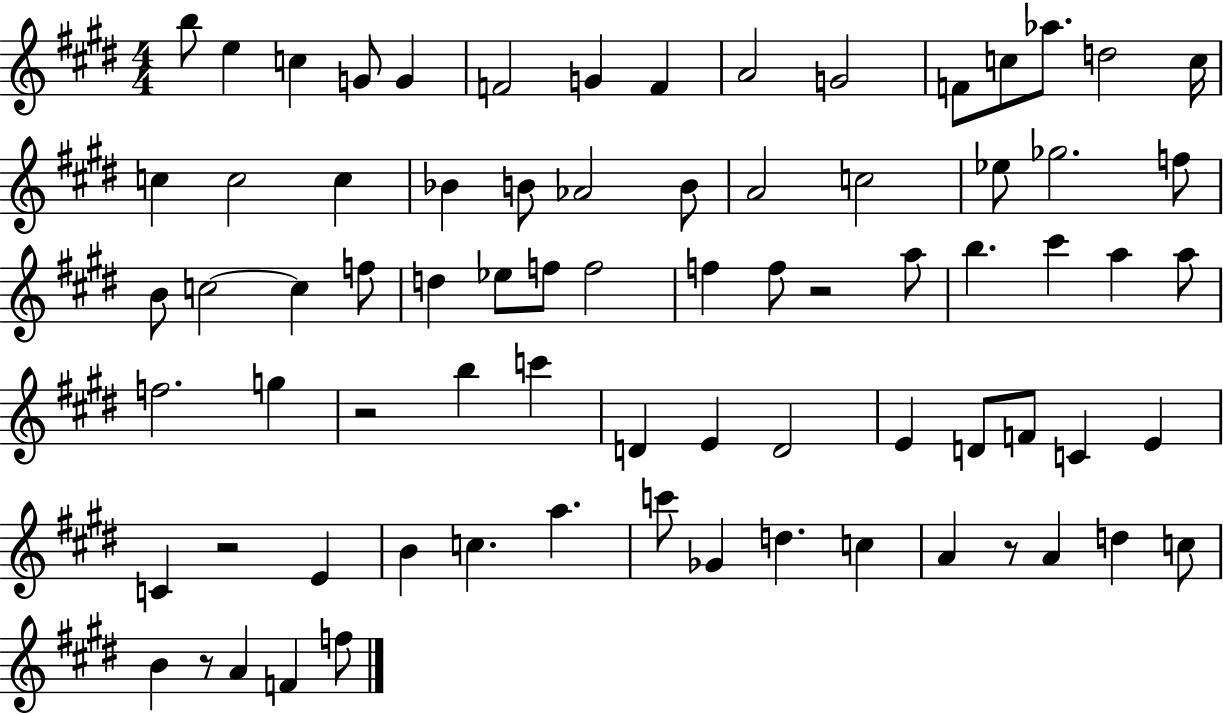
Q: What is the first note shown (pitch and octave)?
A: B5